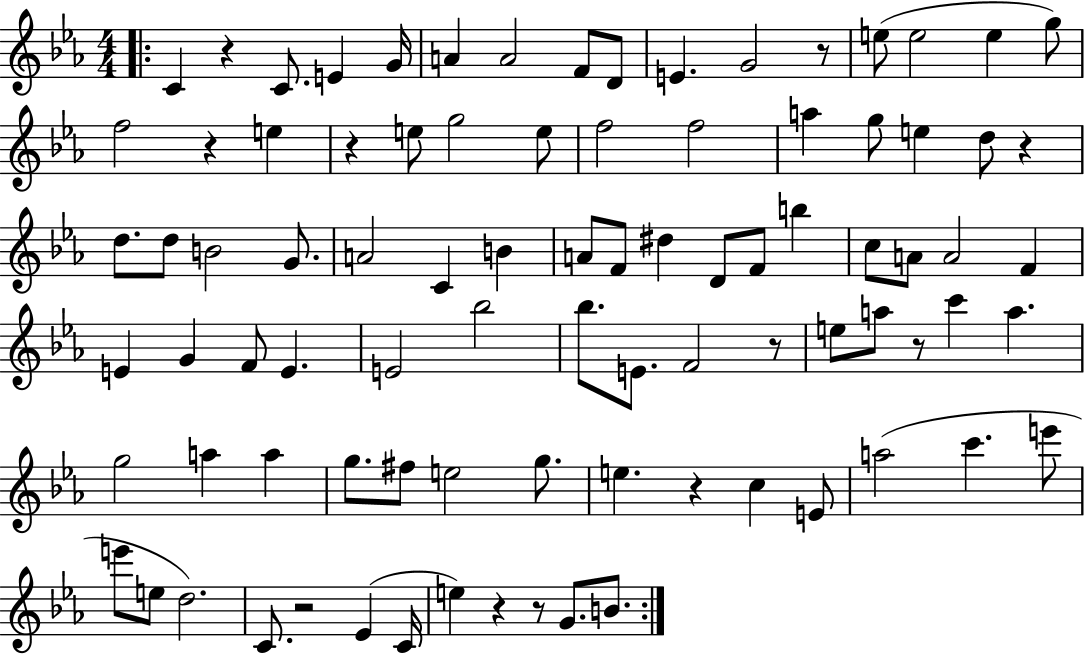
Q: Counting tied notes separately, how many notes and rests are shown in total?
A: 88